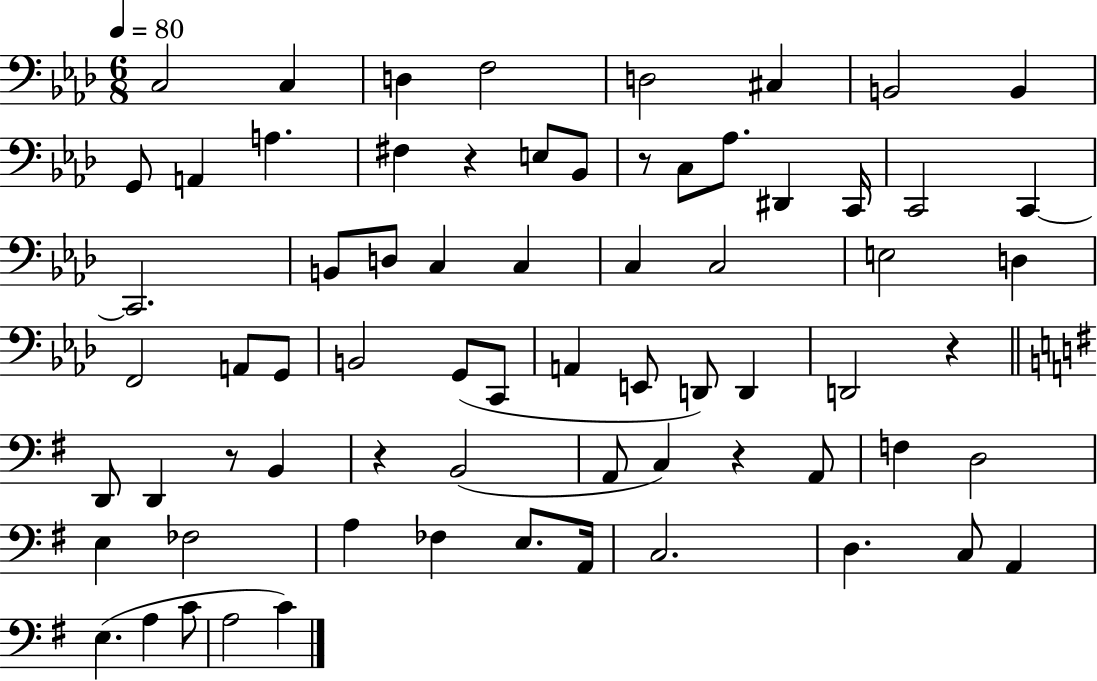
{
  \clef bass
  \numericTimeSignature
  \time 6/8
  \key aes \major
  \tempo 4 = 80
  c2 c4 | d4 f2 | d2 cis4 | b,2 b,4 | \break g,8 a,4 a4. | fis4 r4 e8 bes,8 | r8 c8 aes8. dis,4 c,16 | c,2 c,4~ | \break c,2. | b,8 d8 c4 c4 | c4 c2 | e2 d4 | \break f,2 a,8 g,8 | b,2 g,8( c,8 | a,4 e,8 d,8) d,4 | d,2 r4 | \break \bar "||" \break \key e \minor d,8 d,4 r8 b,4 | r4 b,2( | a,8 c4) r4 a,8 | f4 d2 | \break e4 fes2 | a4 fes4 e8. a,16 | c2. | d4. c8 a,4 | \break e4.( a4 c'8 | a2 c'4) | \bar "|."
}